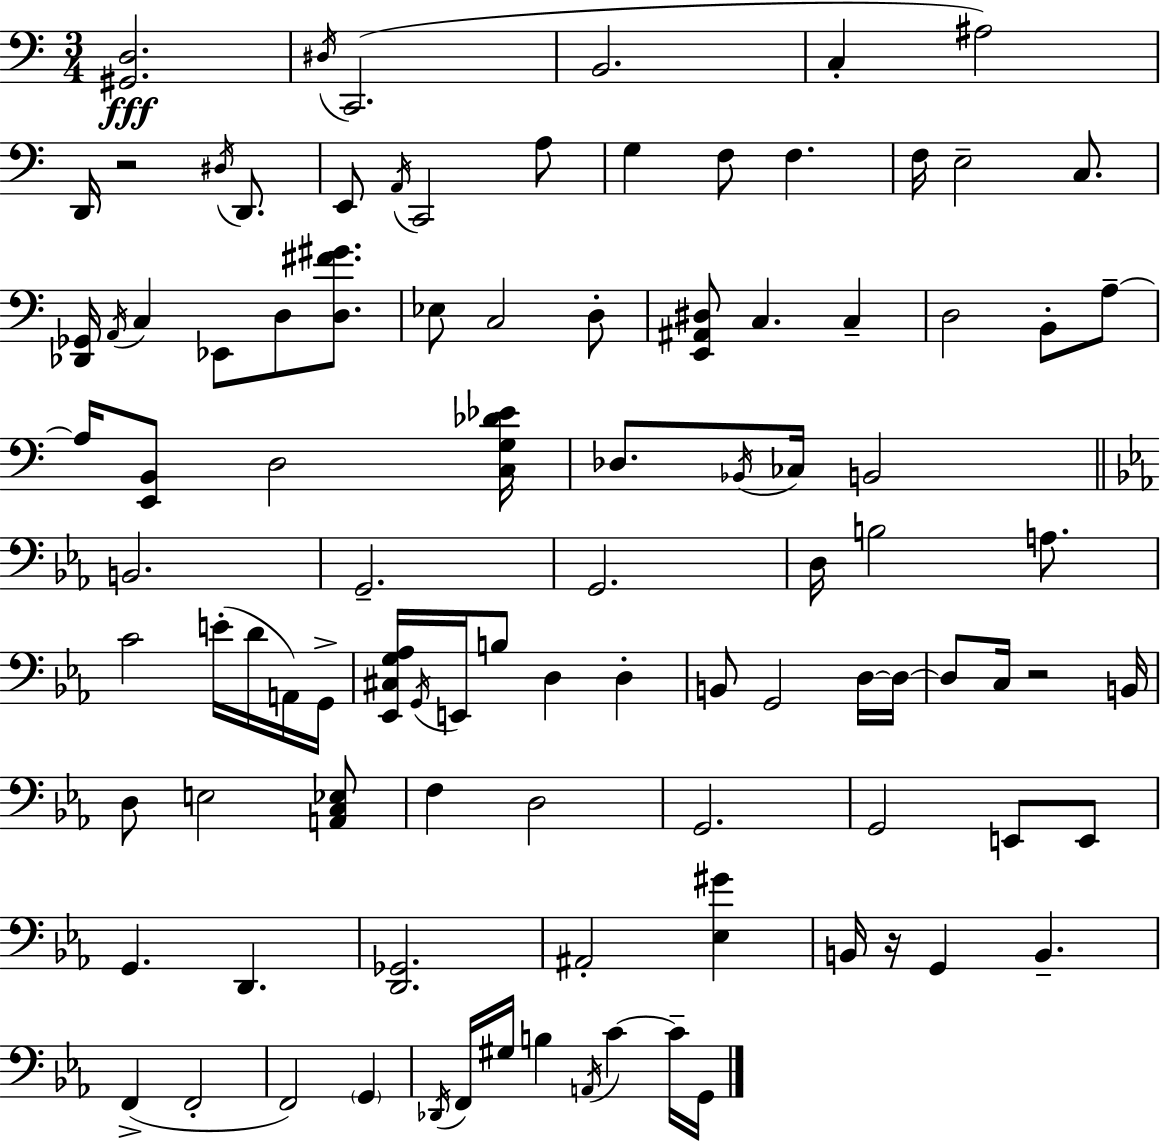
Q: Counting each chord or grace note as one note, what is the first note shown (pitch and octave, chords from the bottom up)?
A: [G#2,D3]